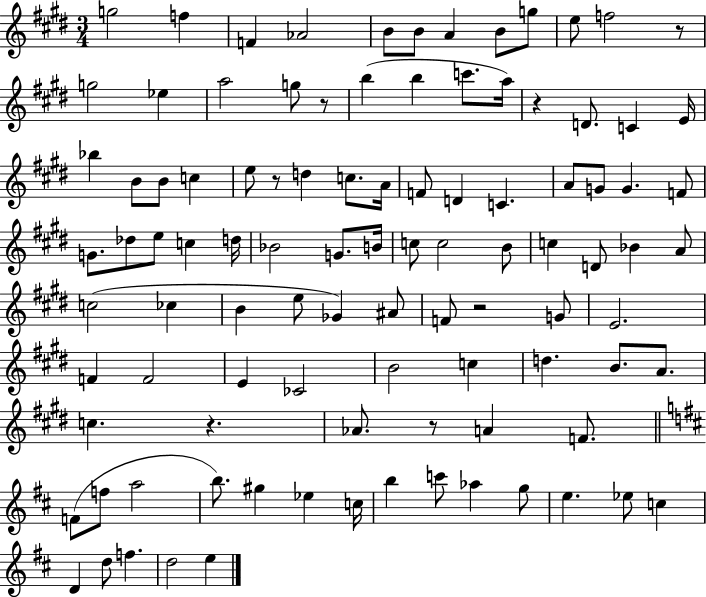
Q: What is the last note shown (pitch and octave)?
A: E5